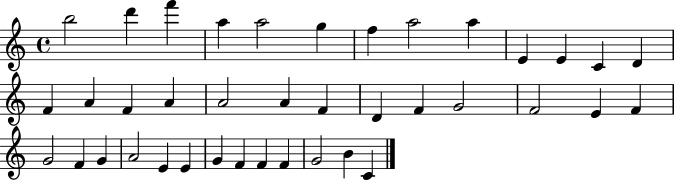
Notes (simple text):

B5/h D6/q F6/q A5/q A5/h G5/q F5/q A5/h A5/q E4/q E4/q C4/q D4/q F4/q A4/q F4/q A4/q A4/h A4/q F4/q D4/q F4/q G4/h F4/h E4/q F4/q G4/h F4/q G4/q A4/h E4/q E4/q G4/q F4/q F4/q F4/q G4/h B4/q C4/q